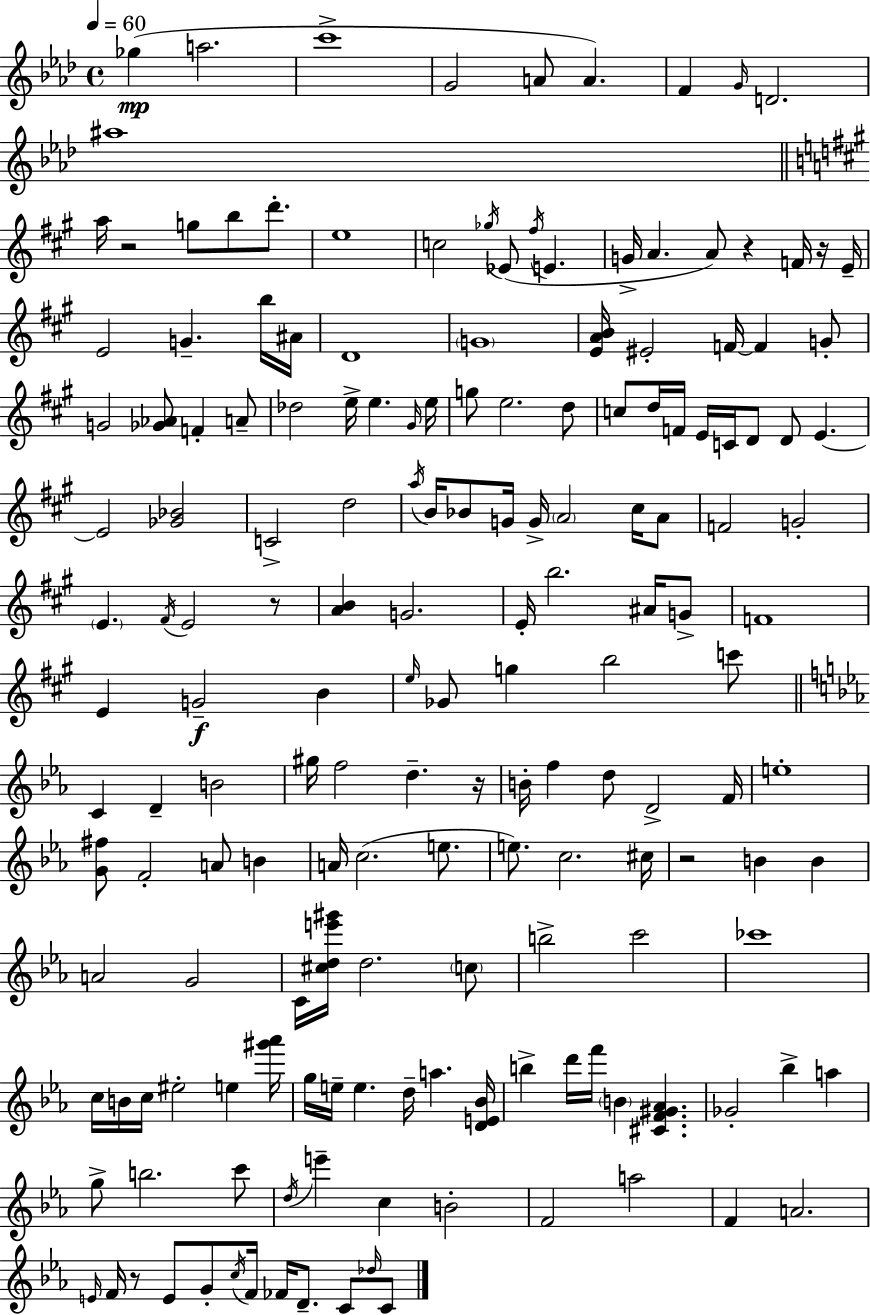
{
  \clef treble
  \time 4/4
  \defaultTimeSignature
  \key f \minor
  \tempo 4 = 60
  ges''4(\mp a''2. | c'''1-> | g'2 a'8 a'4.) | f'4 \grace { g'16 } d'2. | \break ais''1 | \bar "||" \break \key a \major a''16 r2 g''8 b''8 d'''8.-. | e''1 | c''2 \acciaccatura { ges''16 } ees'8( \acciaccatura { fis''16 } e'4. | g'16-> a'4. a'8) r4 f'16 r16 e'16-- | \break e'2 g'4.-- b''16 ais'16 | d'1 | \parenthesize g'1 | <e' a' b'>16 eis'2-. f'16~ f'4 g'8-. | \break g'2 <ges' aes'>8 f'4-. a'8-- | des''2 e''16-> e''4. \grace { gis'16 } e''16 | g''8 e''2. d''8 | c''8 d''16 f'16 e'16 c'16 d'8 d'8 e'4.~ | \break e'2 <ges' bes'>2 | c'2-> d''2 | \acciaccatura { a''16 } b'16 bes'8 g'16 g'16-> \parenthesize a'2 cis''16 a'8 | f'2 g'2-. | \break \parenthesize e'4. \acciaccatura { fis'16 } e'2 r8 | <a' b'>4 g'2. | e'16-. b''2. ais'16 g'8-> | f'1 | \break e'4 g'2--\f b'4 | \grace { e''16 } ges'8 g''4 b''2 c'''8 | \bar "||" \break \key ees \major c'4 d'4-- b'2 | gis''16 f''2 d''4.-- r16 | b'16-. f''4 d''8 d'2-> f'16 | e''1-. | \break <g' fis''>8 f'2-. a'8 b'4 | a'16 c''2.( e''8. | e''8.) c''2. cis''16 | r2 b'4 b'4 | \break a'2 g'2 | c'16 <cis'' d'' e''' gis'''>16 d''2. \parenthesize c''8 | b''2-> c'''2 | ces'''1 | \break c''16 b'16 c''16 eis''2-. e''4 <gis''' aes'''>16 | g''16 e''16-- e''4. d''16-- a''4. <d' e' bes'>16 | b''4-> d'''16 f'''16 \parenthesize b'4 <cis' f' gis' aes'>4. | ges'2-. bes''4-> a''4 | \break g''8-> b''2. c'''8 | \acciaccatura { d''16 } e'''4-- c''4 b'2-. | f'2 a''2 | f'4 a'2. | \break \grace { e'16 } f'16 r8 e'8 g'8-. \acciaccatura { c''16 } f'16 fes'16 d'8.-- c'8 \grace { des''16 } c'8 | \bar "|."
}